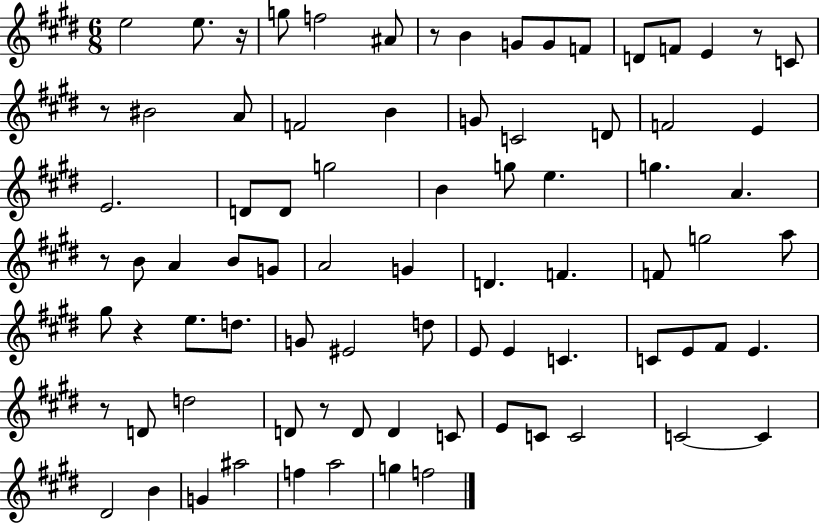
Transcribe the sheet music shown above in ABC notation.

X:1
T:
M:6/8
L:1/8
K:E
e4 e3/2 z/2 | =g =f4 ^A | z B2 =G =G =F | =D =F E2 z =C |
z ^B4 A | =F4 B2 | =G =C4 =D | =F4 E2 |
E6 | =D =D =g4 | B2 =g e3 | =g3 A3 |
z B A2 B =G | A4 =G2 | =D3 =F3 | =F =g4 a |
g z2 e3/2 =d3/2 | =G ^E4 =d | E E2 =C3 | =C E F E3 |
z =D =d4 | =D z =D =D2 =C | E =C =C4 | =C4- =C2 |
D4 B2 | =G2 ^a4 | =f2 a4 | =g2 =f4 |]